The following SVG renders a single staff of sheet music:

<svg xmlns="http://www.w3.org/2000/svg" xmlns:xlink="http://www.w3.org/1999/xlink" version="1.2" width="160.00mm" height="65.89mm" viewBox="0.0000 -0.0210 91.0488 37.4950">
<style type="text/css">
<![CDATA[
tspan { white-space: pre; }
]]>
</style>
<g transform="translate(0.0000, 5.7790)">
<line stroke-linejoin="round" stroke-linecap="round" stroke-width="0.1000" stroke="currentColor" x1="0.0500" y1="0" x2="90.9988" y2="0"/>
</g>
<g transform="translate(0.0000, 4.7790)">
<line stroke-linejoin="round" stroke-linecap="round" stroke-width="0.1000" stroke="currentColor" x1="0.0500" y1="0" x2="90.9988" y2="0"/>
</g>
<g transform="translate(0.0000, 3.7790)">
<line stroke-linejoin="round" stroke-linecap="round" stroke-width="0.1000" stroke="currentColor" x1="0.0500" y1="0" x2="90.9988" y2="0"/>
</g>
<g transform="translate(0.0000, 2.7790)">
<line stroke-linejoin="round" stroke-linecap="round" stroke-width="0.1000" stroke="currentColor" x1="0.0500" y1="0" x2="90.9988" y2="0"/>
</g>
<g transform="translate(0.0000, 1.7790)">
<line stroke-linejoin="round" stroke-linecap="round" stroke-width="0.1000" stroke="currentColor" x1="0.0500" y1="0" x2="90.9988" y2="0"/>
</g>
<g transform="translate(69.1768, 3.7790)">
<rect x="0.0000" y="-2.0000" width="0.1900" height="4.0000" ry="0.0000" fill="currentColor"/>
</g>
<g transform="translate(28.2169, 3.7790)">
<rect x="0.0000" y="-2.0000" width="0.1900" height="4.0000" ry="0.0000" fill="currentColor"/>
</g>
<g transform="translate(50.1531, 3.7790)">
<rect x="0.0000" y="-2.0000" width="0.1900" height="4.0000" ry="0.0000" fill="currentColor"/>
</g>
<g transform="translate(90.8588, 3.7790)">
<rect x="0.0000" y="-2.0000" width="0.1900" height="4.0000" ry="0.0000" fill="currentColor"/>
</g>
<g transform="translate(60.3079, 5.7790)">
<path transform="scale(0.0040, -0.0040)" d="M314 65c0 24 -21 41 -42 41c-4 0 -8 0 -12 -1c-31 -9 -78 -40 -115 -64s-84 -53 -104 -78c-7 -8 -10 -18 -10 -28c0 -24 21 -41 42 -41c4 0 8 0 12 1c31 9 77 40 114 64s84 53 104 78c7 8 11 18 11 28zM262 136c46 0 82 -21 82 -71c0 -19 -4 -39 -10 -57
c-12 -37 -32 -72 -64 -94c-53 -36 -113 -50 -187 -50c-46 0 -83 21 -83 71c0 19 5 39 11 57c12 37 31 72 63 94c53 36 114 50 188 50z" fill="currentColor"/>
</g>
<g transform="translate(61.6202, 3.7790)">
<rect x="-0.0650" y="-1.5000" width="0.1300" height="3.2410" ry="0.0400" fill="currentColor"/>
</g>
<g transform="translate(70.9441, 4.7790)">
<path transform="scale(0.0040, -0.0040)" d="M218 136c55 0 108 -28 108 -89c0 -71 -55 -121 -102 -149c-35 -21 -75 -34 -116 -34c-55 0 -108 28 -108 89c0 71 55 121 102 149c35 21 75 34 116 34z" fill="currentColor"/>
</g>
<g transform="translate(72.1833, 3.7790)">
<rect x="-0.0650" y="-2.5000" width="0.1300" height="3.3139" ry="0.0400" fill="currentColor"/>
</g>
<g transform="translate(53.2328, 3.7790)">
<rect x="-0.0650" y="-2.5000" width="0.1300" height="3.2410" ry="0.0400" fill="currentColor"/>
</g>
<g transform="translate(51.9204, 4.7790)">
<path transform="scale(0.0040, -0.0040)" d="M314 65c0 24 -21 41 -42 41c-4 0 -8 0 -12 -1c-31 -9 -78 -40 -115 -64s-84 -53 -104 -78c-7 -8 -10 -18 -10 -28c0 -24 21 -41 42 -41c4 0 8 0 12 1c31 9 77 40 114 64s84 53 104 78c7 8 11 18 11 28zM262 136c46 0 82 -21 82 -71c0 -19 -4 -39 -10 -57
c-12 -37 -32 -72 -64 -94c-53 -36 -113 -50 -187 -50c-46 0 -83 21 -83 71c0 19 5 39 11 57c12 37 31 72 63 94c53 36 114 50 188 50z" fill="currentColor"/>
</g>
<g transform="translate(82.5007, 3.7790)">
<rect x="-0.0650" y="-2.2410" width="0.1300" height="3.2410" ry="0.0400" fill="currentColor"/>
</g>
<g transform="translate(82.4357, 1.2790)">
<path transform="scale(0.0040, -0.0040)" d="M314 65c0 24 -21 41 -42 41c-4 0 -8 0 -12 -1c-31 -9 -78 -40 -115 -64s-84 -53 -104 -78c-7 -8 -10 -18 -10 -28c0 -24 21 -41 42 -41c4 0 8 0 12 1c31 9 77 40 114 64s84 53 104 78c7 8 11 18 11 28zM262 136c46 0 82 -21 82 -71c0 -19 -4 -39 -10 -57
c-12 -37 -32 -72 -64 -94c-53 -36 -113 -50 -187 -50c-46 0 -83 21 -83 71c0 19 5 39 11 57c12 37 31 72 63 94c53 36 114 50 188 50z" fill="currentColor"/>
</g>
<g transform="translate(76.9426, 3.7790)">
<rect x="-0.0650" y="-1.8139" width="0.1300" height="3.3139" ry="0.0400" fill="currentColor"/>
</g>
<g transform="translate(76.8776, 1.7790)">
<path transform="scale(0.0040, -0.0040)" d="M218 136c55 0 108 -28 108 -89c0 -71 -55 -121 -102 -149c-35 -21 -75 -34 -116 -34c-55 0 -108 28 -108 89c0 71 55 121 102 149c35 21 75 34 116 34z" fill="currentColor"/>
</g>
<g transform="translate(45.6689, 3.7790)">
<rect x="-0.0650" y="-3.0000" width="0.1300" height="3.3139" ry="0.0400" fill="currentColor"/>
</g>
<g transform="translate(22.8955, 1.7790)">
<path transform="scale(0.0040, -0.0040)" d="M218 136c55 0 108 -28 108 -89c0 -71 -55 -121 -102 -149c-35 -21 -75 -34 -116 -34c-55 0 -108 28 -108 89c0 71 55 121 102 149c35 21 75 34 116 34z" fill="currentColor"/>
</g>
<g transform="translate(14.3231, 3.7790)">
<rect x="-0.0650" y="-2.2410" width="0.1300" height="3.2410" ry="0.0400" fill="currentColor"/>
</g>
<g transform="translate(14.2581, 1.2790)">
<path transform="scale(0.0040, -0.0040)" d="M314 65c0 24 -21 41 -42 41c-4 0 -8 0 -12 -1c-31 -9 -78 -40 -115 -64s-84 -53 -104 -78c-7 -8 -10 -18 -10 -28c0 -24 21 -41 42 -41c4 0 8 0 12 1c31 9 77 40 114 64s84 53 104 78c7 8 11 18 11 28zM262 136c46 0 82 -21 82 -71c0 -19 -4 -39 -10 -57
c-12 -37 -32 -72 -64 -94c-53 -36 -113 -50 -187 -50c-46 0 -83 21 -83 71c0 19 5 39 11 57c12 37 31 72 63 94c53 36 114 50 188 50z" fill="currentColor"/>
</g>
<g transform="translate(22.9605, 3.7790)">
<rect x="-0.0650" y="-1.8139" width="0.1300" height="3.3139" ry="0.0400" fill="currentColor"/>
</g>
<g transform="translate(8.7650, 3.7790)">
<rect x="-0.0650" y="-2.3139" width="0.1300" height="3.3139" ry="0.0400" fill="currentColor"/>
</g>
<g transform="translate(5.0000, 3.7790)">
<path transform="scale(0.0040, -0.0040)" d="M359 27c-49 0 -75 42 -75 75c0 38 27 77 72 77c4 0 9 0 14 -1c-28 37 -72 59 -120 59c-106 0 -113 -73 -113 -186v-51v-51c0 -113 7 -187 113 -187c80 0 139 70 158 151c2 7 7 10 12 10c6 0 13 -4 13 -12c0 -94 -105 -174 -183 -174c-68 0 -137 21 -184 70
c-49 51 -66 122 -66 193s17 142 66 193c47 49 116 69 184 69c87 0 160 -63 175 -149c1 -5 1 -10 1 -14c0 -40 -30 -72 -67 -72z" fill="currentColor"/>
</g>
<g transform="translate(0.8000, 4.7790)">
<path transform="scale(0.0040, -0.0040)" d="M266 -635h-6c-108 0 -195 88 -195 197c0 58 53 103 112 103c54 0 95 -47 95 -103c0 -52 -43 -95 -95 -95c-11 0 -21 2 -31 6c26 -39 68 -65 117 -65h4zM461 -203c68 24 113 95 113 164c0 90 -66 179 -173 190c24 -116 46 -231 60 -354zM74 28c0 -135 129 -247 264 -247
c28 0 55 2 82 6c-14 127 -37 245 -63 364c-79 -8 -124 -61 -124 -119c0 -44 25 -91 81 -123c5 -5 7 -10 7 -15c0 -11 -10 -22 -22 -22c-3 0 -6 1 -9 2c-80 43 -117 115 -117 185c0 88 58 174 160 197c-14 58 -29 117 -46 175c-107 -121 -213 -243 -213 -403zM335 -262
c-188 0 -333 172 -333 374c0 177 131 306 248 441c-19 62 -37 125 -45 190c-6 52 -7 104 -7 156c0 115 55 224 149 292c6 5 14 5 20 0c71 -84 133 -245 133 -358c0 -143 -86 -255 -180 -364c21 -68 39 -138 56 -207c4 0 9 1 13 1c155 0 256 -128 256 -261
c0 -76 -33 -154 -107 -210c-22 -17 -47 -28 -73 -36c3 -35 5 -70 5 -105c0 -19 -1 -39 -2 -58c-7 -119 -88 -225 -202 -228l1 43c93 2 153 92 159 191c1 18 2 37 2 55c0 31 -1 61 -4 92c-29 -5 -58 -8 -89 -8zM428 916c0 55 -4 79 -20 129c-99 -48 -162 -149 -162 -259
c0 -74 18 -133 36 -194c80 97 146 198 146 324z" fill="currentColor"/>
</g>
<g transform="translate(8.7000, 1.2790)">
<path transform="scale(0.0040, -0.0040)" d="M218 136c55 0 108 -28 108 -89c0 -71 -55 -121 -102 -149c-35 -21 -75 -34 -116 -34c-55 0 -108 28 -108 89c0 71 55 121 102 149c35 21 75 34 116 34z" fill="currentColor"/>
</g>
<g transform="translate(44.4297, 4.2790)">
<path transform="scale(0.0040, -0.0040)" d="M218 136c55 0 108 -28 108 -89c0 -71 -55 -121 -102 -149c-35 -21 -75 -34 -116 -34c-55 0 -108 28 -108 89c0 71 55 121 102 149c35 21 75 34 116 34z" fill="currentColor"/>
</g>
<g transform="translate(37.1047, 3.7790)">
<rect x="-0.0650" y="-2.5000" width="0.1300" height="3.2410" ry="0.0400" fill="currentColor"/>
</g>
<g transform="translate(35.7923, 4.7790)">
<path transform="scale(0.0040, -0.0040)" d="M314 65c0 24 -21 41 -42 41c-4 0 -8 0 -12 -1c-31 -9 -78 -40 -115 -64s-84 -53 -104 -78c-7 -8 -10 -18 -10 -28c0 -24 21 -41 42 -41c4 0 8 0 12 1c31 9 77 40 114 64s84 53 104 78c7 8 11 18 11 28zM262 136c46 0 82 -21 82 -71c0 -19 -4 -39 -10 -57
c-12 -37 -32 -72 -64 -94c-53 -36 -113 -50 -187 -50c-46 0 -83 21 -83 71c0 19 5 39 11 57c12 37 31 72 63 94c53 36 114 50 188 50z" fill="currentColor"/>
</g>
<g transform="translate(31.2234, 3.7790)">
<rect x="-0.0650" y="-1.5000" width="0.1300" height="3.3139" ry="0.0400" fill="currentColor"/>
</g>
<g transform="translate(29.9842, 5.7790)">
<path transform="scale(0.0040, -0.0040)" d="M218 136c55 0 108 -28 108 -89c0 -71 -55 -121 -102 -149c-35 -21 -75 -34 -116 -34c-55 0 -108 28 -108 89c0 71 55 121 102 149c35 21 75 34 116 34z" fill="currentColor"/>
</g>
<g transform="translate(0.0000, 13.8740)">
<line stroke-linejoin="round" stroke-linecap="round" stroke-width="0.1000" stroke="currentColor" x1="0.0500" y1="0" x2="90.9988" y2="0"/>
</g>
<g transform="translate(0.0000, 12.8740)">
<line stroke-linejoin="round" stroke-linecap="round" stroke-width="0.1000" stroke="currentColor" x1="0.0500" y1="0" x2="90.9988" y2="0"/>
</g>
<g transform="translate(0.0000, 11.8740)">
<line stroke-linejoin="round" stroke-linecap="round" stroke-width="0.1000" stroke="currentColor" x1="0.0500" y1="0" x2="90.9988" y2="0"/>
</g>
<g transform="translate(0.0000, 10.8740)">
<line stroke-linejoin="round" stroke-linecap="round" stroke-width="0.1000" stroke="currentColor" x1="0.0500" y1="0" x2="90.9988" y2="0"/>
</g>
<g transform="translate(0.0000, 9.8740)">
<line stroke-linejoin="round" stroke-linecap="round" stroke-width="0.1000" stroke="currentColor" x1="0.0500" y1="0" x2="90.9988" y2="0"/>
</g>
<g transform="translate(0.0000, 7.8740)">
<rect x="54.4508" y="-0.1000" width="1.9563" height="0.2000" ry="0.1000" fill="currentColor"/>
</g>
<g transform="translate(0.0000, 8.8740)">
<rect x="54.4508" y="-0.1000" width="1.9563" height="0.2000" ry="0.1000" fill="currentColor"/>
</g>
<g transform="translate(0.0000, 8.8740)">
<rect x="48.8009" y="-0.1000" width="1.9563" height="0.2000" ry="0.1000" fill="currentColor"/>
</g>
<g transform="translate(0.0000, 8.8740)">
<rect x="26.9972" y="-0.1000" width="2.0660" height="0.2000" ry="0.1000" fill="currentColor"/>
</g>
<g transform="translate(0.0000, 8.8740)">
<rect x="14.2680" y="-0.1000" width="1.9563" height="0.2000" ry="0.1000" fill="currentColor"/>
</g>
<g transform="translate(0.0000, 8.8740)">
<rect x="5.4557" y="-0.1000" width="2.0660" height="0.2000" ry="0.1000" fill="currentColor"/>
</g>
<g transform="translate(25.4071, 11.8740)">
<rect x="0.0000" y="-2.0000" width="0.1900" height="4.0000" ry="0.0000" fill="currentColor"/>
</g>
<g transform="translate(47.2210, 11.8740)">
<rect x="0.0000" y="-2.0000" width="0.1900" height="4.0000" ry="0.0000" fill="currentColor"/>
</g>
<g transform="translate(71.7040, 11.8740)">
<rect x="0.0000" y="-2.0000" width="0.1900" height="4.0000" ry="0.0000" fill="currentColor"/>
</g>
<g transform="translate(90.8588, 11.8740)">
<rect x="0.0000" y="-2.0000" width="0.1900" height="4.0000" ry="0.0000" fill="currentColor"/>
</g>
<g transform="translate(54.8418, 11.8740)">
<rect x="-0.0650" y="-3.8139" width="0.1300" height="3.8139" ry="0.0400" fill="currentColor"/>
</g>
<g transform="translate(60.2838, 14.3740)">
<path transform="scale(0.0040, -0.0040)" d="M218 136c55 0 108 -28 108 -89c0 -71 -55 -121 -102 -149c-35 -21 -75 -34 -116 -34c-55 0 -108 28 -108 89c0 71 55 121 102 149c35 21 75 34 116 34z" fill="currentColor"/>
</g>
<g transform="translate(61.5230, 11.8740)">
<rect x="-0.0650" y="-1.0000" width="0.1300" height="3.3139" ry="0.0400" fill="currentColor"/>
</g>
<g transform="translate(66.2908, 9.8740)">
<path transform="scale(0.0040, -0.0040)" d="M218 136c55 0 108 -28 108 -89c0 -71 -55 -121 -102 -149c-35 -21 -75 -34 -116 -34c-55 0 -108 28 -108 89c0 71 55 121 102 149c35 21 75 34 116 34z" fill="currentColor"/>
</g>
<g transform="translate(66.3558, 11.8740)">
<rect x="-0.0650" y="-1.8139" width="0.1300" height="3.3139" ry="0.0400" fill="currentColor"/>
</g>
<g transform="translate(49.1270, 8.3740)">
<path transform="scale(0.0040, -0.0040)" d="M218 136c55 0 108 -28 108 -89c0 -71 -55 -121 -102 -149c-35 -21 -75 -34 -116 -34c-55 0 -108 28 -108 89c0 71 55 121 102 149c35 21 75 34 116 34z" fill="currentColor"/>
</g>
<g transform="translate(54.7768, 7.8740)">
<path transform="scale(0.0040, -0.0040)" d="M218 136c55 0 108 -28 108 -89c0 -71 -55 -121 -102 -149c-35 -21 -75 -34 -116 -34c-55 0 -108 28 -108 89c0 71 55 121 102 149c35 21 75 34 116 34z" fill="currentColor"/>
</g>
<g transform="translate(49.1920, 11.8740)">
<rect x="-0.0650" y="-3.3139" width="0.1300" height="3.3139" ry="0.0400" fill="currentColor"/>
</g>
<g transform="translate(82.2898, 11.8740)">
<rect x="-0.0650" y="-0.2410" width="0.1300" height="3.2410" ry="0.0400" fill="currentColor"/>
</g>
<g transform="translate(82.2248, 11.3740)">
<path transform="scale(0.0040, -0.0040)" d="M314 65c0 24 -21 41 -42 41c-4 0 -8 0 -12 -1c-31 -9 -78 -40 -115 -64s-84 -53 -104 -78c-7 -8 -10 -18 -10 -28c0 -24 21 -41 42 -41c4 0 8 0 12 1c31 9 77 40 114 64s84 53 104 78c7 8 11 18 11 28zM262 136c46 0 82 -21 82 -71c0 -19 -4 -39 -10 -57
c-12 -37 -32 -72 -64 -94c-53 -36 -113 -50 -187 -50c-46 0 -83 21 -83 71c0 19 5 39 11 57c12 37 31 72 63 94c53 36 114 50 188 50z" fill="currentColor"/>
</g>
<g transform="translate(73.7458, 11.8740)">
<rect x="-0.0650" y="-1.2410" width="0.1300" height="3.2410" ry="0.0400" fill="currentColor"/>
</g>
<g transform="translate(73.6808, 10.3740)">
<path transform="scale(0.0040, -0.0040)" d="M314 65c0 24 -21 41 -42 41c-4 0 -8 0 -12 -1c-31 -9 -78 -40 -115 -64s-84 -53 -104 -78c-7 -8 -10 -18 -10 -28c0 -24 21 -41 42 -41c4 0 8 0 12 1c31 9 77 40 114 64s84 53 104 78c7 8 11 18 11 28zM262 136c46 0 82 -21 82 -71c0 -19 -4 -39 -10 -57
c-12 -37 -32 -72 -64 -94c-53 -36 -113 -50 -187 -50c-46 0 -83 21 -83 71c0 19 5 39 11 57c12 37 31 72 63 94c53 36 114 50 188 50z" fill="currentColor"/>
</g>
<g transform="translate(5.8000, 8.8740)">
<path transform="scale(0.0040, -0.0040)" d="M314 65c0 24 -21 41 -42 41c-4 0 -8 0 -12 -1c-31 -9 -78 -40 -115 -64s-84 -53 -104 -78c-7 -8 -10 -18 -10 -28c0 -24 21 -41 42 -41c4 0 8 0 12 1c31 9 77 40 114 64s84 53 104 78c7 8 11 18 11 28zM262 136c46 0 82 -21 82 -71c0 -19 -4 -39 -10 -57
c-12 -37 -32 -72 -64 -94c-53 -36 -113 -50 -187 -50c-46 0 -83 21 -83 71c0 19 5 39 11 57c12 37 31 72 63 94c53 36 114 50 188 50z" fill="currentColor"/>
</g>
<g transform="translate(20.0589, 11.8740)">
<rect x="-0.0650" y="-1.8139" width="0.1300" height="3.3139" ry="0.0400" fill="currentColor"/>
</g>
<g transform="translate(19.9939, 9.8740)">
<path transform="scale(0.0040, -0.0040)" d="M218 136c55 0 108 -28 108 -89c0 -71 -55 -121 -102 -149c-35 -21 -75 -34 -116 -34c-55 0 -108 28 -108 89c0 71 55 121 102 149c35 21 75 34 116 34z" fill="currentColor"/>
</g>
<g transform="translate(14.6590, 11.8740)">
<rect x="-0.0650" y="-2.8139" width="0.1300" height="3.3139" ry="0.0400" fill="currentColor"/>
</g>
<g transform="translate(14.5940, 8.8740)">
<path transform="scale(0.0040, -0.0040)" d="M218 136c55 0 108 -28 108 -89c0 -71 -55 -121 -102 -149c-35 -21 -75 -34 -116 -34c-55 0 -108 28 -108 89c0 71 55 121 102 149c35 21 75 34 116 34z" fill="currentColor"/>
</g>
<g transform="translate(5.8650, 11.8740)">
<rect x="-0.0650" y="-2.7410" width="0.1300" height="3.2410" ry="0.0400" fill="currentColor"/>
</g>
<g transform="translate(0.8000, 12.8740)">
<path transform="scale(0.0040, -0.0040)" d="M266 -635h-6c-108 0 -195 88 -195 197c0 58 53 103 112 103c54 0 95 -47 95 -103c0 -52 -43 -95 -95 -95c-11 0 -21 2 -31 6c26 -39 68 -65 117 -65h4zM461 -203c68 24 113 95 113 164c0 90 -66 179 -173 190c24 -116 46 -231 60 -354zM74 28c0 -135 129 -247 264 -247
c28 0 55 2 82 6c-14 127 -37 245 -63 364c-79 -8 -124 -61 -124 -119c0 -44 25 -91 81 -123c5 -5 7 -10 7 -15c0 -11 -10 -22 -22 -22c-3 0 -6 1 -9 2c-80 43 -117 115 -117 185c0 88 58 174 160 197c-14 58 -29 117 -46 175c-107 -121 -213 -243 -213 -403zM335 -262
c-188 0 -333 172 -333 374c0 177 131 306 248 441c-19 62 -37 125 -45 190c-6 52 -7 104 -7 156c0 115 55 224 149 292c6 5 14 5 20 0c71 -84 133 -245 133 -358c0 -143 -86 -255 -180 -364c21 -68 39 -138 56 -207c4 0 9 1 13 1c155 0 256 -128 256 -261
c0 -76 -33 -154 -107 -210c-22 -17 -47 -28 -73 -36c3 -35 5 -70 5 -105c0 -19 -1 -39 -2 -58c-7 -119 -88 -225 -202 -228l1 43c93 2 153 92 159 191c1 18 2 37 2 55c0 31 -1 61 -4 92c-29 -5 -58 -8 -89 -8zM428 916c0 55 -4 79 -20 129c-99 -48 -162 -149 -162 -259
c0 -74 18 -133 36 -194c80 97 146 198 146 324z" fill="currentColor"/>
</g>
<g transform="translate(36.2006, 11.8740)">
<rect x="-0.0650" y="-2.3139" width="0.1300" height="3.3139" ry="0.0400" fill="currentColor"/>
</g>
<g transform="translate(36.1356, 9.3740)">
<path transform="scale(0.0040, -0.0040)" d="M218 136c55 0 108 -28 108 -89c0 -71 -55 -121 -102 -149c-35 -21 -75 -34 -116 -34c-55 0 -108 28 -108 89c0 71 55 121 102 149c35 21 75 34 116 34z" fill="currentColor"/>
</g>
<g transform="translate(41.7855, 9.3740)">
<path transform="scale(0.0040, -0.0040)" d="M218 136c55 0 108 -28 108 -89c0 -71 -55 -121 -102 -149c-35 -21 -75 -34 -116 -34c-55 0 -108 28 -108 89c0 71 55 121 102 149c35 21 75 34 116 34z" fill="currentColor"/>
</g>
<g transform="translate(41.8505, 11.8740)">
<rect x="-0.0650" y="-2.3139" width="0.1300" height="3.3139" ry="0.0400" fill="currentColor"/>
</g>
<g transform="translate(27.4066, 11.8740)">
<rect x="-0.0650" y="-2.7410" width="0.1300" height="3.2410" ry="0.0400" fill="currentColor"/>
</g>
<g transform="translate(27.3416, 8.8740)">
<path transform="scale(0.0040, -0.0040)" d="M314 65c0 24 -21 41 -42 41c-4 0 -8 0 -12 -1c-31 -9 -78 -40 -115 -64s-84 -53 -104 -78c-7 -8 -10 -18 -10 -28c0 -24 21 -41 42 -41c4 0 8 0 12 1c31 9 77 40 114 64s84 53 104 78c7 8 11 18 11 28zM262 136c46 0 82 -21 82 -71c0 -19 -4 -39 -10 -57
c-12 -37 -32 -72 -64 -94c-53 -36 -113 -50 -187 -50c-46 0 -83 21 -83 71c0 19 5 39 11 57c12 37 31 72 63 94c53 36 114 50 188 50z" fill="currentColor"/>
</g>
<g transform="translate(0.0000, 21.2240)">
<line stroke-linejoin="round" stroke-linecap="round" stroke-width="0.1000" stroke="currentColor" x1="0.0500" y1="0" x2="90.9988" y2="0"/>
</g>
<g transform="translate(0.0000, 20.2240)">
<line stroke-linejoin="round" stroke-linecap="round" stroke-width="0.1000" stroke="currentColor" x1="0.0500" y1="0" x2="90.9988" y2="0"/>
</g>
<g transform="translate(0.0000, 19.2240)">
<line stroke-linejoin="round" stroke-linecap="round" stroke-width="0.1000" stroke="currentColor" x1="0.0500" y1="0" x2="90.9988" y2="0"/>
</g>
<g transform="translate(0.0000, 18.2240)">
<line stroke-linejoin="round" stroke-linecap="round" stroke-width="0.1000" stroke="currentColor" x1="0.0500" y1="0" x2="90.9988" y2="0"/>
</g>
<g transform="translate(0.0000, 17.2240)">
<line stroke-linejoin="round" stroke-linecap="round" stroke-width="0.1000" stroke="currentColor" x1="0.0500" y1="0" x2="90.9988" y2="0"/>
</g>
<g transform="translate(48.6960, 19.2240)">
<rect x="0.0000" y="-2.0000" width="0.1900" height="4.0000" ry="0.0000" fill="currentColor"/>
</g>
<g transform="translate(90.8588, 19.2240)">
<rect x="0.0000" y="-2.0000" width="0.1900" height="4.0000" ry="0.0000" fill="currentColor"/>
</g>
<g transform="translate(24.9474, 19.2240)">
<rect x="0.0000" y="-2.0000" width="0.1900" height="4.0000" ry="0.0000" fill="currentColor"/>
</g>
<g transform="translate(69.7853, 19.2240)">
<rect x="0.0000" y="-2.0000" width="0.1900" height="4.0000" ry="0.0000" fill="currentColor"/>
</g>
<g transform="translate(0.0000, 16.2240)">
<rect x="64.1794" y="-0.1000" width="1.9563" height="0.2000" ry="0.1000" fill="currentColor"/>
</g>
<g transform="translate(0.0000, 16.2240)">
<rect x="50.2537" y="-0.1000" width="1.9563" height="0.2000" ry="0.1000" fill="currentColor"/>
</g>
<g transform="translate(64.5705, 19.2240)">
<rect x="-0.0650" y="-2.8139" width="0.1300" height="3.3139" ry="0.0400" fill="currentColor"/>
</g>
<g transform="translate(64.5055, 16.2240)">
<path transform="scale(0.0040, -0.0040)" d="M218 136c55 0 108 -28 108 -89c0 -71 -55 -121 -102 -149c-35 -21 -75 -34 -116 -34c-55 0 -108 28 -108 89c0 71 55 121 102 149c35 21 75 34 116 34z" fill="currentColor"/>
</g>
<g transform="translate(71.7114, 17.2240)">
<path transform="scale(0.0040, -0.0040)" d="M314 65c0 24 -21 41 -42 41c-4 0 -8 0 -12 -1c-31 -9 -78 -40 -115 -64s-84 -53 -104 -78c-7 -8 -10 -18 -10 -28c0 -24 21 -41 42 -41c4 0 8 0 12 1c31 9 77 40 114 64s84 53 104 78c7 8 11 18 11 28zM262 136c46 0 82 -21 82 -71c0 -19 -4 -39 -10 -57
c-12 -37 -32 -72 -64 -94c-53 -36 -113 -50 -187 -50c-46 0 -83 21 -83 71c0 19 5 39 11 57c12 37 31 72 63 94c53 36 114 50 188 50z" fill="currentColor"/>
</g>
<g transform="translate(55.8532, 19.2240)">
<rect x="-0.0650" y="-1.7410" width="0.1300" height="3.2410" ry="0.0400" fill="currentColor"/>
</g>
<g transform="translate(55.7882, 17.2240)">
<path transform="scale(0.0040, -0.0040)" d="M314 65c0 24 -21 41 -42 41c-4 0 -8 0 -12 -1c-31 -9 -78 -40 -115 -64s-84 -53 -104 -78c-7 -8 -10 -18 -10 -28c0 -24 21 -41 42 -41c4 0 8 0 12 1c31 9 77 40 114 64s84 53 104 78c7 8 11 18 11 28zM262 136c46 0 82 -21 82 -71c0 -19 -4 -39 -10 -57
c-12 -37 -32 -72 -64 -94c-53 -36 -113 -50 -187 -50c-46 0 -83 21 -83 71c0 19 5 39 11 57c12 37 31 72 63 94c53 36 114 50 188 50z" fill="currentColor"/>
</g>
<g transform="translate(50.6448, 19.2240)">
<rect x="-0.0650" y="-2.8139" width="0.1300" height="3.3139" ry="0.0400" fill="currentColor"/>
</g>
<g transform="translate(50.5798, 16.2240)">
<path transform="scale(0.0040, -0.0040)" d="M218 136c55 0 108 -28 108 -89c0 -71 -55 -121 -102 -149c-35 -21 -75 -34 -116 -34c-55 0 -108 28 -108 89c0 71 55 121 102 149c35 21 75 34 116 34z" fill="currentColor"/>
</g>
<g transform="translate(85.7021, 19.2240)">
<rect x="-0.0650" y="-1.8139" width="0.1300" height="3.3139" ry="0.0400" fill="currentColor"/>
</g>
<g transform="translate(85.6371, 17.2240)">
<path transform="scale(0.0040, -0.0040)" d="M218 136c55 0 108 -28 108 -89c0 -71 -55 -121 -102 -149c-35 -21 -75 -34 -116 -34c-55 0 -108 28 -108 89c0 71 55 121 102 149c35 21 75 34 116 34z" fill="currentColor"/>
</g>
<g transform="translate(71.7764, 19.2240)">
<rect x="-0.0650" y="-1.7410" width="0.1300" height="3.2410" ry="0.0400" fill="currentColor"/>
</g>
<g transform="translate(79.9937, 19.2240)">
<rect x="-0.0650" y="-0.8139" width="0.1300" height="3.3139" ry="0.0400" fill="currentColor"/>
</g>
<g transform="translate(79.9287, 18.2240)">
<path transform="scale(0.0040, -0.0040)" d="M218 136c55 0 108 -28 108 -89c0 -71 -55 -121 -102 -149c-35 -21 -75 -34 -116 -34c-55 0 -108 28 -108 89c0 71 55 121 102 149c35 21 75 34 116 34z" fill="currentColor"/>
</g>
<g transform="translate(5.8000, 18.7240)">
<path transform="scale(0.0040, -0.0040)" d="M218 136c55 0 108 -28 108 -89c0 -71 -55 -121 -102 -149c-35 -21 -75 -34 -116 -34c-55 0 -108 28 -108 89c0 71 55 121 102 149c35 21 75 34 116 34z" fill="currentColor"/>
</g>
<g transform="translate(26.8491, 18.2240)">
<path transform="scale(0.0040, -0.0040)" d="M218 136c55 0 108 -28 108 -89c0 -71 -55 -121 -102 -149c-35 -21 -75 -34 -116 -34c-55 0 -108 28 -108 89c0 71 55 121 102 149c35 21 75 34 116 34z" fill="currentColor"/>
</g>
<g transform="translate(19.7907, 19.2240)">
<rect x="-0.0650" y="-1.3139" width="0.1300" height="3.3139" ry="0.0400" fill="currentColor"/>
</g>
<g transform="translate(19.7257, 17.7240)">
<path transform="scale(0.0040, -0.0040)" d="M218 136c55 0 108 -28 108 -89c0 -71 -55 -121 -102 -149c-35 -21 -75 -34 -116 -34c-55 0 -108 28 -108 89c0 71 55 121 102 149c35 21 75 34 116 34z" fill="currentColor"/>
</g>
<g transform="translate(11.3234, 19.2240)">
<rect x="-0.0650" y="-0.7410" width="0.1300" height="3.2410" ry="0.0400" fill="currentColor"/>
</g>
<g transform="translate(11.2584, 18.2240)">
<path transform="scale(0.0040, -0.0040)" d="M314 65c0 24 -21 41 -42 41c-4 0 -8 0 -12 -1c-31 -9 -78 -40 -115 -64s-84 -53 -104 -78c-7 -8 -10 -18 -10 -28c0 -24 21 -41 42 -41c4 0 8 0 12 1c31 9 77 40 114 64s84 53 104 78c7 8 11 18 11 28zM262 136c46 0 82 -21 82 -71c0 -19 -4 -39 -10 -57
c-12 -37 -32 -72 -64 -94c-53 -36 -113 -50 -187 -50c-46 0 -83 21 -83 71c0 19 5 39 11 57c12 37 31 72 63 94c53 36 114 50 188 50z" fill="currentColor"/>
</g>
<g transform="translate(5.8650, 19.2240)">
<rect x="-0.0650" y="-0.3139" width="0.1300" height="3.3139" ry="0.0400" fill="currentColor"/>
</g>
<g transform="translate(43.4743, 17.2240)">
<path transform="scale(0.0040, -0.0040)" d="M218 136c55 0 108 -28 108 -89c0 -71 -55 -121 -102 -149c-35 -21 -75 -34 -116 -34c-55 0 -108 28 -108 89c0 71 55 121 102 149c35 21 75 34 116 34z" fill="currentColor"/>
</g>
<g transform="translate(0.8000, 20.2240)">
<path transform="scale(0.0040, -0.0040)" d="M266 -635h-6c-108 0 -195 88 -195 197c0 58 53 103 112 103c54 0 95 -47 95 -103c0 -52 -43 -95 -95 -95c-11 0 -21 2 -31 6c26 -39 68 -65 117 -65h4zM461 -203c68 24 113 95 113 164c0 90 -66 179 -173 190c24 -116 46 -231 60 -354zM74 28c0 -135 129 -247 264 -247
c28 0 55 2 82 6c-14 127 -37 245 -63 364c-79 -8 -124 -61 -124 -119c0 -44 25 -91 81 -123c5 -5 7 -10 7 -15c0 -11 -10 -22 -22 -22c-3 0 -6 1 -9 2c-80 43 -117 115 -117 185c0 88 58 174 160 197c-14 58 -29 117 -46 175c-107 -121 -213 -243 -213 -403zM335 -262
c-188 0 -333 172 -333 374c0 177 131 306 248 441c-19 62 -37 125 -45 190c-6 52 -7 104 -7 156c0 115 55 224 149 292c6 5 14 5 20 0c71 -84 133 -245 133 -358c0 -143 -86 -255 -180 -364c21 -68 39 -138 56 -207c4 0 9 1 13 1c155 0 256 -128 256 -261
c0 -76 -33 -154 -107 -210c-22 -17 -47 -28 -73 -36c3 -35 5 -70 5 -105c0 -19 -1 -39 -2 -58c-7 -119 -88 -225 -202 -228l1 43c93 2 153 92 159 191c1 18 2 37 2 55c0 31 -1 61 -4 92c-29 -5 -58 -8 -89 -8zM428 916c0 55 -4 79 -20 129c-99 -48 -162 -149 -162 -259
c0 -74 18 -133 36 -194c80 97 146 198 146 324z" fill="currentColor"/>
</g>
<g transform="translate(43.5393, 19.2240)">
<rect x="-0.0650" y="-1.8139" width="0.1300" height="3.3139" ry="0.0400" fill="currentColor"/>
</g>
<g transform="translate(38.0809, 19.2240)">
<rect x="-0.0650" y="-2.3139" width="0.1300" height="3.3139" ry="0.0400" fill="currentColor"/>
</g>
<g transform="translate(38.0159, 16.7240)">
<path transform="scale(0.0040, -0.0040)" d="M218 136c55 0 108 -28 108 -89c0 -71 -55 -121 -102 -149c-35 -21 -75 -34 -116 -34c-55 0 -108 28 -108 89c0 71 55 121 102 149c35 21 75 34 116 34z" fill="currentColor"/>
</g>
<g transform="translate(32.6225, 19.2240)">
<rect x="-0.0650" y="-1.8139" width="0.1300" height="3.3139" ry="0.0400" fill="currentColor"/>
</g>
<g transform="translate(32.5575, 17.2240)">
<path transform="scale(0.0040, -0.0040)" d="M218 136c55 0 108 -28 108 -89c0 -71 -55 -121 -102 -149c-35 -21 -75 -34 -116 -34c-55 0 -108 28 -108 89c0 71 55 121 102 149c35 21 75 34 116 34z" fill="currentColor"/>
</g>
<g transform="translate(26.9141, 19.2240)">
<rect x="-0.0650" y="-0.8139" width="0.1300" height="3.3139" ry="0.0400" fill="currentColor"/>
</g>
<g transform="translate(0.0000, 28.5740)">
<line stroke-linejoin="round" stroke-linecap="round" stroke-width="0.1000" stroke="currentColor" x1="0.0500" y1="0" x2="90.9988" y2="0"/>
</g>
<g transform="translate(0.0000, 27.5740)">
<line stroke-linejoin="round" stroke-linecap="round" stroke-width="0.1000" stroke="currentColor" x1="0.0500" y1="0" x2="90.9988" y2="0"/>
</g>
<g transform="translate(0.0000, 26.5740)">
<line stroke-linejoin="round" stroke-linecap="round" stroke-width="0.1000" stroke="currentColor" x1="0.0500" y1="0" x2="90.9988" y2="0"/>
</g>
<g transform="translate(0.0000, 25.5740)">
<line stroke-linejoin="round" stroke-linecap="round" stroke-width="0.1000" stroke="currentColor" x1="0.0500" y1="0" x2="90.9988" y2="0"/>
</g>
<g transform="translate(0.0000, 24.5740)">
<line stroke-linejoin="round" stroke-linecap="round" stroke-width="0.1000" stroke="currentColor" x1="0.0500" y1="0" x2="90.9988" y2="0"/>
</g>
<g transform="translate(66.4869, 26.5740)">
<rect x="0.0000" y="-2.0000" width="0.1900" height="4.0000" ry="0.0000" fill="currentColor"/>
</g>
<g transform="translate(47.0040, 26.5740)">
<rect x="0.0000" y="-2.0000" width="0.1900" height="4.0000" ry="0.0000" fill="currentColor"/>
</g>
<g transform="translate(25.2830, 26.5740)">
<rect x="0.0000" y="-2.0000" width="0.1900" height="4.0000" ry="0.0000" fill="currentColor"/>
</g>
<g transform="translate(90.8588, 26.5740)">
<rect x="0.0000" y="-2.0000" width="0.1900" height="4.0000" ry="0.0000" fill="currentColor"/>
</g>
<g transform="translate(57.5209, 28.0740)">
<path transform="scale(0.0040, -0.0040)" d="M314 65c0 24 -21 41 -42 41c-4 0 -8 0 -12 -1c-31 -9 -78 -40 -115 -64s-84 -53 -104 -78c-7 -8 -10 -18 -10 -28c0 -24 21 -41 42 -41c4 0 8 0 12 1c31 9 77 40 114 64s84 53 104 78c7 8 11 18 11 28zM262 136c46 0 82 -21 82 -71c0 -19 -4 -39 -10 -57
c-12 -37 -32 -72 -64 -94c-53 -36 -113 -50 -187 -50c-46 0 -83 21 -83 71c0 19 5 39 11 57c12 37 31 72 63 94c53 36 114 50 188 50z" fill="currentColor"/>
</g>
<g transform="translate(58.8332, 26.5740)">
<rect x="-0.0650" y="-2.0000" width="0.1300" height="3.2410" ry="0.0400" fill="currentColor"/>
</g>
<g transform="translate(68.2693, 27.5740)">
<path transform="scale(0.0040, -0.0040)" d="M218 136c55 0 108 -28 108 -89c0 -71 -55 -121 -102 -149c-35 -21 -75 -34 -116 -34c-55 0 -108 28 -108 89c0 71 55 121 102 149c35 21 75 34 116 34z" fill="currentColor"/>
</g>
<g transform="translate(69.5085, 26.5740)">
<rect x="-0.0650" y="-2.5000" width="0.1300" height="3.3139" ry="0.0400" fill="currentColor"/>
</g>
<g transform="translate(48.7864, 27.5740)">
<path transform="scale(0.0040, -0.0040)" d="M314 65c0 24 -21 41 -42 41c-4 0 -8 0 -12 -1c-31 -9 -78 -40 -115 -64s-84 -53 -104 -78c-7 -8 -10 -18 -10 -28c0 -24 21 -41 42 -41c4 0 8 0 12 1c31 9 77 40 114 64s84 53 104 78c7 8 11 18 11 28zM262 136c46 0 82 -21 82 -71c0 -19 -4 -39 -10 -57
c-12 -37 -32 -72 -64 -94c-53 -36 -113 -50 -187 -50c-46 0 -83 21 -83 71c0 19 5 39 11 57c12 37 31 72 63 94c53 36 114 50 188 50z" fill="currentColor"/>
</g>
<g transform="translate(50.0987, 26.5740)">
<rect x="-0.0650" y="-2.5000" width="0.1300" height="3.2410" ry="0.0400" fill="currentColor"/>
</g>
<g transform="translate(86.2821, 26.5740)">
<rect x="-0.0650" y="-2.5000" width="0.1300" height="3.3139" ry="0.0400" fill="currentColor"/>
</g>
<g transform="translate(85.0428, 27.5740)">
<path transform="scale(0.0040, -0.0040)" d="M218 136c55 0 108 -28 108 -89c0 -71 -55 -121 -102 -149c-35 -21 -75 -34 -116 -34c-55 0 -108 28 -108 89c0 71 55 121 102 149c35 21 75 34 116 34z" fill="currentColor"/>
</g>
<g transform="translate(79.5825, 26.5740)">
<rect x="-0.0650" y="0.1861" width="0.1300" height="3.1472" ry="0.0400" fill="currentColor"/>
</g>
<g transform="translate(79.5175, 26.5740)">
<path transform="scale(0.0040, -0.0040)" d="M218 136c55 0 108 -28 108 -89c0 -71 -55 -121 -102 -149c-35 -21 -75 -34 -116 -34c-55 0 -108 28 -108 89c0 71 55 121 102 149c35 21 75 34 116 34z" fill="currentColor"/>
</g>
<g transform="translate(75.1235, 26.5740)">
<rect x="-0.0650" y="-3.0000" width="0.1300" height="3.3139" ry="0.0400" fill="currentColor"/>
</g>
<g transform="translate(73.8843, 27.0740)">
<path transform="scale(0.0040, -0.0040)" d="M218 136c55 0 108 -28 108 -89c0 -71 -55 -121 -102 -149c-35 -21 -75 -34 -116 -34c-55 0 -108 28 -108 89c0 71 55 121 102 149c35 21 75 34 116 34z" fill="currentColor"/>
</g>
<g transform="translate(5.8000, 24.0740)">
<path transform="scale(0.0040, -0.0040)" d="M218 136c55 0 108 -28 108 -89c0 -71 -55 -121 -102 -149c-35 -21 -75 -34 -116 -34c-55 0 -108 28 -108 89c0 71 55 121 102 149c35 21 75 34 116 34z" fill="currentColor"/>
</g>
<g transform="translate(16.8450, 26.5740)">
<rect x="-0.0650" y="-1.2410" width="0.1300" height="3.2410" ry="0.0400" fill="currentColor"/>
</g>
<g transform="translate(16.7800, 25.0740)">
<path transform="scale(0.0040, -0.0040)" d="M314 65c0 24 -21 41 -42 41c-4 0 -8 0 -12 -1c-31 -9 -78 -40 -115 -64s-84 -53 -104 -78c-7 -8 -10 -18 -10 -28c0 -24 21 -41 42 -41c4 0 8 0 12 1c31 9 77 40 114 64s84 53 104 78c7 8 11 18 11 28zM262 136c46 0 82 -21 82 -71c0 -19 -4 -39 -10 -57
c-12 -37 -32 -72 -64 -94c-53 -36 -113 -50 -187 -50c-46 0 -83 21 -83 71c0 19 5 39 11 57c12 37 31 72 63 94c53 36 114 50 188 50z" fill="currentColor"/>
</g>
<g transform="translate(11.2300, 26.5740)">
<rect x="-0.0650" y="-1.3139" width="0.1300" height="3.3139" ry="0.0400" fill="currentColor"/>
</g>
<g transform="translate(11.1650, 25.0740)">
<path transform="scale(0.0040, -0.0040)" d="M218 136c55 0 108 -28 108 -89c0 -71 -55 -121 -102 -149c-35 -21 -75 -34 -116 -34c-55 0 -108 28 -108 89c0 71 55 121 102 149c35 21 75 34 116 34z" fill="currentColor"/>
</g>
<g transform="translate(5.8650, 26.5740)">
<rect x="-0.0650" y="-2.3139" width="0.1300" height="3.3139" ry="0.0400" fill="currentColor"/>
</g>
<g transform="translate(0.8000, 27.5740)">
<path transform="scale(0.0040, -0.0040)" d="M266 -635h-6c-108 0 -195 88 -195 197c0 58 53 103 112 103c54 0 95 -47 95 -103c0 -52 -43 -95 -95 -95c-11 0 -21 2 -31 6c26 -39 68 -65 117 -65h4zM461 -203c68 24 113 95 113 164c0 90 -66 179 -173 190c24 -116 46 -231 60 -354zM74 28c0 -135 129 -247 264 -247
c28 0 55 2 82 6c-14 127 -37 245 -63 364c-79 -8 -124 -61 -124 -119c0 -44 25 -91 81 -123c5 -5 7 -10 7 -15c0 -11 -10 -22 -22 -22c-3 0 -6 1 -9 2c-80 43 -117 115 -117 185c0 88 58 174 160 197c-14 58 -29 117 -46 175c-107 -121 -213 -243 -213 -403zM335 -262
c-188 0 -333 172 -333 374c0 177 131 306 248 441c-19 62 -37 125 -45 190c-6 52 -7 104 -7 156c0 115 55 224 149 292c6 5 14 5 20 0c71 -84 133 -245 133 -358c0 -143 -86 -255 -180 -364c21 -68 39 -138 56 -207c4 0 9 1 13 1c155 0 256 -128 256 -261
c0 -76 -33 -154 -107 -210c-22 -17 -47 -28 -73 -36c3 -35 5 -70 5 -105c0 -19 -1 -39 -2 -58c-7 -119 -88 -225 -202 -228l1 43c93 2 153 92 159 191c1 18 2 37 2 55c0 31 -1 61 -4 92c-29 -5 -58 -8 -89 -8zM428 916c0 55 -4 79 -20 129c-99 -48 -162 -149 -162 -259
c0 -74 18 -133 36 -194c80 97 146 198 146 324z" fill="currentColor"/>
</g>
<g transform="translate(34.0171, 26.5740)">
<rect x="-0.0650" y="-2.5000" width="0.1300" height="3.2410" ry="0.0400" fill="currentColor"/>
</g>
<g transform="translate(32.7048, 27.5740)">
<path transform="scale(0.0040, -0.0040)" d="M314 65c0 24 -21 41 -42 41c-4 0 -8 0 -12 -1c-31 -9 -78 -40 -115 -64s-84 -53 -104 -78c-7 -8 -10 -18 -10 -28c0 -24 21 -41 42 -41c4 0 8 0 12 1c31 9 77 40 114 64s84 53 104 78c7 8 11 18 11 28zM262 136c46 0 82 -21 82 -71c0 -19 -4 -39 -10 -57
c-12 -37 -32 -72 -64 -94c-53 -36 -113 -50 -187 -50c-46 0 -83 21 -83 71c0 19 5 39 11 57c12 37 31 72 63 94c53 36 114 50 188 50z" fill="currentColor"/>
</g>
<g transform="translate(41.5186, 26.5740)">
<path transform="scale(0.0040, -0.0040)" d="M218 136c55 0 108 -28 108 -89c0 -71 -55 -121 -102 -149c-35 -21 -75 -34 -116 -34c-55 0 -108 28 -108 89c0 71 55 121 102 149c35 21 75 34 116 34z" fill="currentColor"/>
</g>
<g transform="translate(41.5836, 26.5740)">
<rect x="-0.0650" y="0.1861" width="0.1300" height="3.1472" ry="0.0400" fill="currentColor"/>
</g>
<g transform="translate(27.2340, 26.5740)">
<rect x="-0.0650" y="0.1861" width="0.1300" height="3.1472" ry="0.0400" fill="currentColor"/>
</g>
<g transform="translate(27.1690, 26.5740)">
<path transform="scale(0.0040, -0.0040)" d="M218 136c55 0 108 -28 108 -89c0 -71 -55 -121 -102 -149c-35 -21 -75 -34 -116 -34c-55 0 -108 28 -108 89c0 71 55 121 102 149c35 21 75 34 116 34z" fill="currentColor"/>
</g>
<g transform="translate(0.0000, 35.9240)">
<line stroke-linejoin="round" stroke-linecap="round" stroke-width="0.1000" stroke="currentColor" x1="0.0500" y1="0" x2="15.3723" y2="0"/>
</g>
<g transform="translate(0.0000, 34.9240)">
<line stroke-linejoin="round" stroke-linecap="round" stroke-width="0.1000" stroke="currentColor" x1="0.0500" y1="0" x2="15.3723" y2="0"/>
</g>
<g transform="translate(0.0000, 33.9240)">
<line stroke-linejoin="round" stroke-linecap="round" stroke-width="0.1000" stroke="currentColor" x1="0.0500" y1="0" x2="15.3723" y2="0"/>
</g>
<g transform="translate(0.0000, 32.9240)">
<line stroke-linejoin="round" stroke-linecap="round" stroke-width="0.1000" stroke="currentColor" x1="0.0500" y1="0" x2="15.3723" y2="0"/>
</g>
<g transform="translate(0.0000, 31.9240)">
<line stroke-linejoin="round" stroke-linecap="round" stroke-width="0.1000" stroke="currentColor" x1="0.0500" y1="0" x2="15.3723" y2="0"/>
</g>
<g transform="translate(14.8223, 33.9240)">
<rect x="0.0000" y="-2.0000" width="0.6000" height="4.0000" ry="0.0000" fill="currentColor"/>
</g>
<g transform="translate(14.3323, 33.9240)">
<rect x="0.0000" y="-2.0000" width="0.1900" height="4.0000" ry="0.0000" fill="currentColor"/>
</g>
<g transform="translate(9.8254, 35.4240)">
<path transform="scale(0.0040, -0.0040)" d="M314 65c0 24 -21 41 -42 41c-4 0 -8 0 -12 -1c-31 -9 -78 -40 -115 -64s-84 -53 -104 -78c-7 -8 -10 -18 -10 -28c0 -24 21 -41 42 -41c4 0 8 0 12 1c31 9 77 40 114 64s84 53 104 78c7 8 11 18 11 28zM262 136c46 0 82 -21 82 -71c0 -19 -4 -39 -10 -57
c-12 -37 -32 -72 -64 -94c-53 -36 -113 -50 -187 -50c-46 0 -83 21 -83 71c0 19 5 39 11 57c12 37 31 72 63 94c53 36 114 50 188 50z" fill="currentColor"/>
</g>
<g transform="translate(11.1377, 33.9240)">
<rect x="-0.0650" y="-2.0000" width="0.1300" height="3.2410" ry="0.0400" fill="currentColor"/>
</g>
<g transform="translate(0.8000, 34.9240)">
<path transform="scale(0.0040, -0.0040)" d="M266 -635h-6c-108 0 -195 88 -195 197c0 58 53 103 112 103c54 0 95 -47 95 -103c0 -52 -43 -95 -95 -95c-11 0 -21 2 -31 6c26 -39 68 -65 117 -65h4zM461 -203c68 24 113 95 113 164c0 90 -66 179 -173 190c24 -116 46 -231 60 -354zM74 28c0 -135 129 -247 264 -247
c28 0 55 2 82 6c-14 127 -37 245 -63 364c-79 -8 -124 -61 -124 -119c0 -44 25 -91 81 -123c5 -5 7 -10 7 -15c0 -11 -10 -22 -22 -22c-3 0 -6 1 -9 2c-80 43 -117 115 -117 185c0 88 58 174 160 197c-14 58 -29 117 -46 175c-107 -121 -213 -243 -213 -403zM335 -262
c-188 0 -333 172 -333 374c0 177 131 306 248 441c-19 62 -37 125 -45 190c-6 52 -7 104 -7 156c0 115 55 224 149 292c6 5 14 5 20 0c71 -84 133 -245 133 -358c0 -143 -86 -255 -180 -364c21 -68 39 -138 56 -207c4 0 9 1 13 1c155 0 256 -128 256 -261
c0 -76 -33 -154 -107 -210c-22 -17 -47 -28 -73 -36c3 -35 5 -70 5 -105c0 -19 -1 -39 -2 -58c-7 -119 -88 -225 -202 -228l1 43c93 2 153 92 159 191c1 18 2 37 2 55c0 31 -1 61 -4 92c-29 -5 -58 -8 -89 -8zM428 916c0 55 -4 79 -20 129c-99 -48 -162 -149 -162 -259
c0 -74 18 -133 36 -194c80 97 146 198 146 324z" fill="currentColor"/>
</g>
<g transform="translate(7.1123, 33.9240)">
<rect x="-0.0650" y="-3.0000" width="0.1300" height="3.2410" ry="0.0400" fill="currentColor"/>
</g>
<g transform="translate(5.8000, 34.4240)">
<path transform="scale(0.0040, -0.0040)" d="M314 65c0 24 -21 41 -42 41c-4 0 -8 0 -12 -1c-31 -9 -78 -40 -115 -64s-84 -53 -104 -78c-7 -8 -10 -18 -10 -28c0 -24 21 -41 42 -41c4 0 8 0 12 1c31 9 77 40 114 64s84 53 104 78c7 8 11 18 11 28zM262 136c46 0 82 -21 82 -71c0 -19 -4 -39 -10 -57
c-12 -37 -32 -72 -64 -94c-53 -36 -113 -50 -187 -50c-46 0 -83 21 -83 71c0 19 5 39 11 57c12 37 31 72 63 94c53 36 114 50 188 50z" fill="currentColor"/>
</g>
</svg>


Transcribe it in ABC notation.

X:1
T:
M:C
L:1/8
K:C
g2 g4 f2 | E2 G4 A2 | G4 E4 | G2 f2 g4 |
a4 a2 f2 | a4 g2 g2 | b2 c'2 D2 f2 | e4 c4 |
c2 d4 e2 | d2 f2 g2 f2 | a2 f4 a2 | f4 d2 f2 |
g2 e2 e4 | B2 G4 B2 | G4 F4 | G2 A2 B2 G2 |
A4 F4 |]